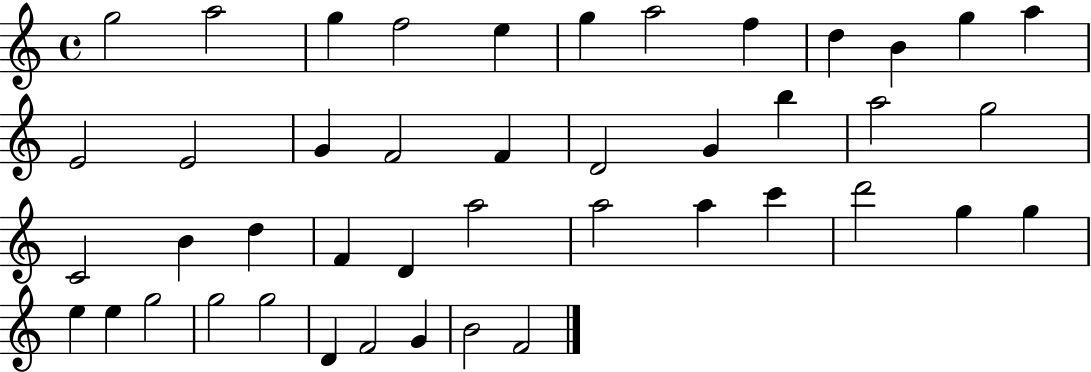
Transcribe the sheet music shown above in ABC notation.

X:1
T:
M:C
L:1/8
K:C
g4 a4 | g2 f4 e2 | g2 a4 f2 | d2 B2 g2 a2 |
E4 E4 | G2 F4 F2 | D4 G2 b2 | a4 g4 |
C4 B2 d2 | F2 D2 a4 | a4 a2 c'2 | d'4 g2 g2 |
e2 e2 g4 | g4 g4 | D2 F4 G2 | B4 F4 |]